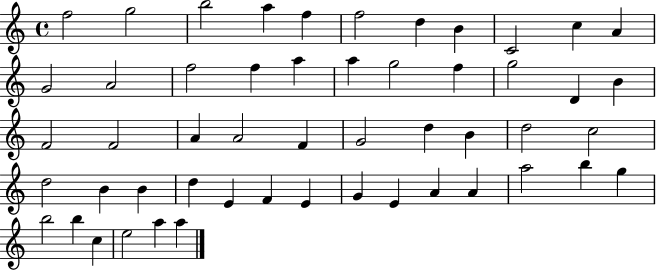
{
  \clef treble
  \time 4/4
  \defaultTimeSignature
  \key c \major
  f''2 g''2 | b''2 a''4 f''4 | f''2 d''4 b'4 | c'2 c''4 a'4 | \break g'2 a'2 | f''2 f''4 a''4 | a''4 g''2 f''4 | g''2 d'4 b'4 | \break f'2 f'2 | a'4 a'2 f'4 | g'2 d''4 b'4 | d''2 c''2 | \break d''2 b'4 b'4 | d''4 e'4 f'4 e'4 | g'4 e'4 a'4 a'4 | a''2 b''4 g''4 | \break b''2 b''4 c''4 | e''2 a''4 a''4 | \bar "|."
}